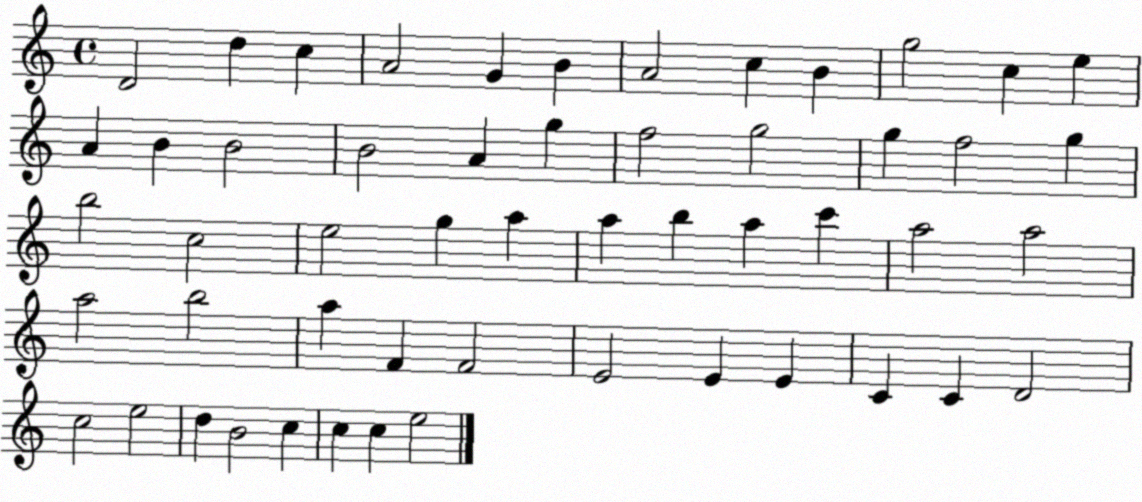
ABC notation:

X:1
T:
M:C
L:1/8
K:C
D4 d2 c2 | A4 G2 B2 | A4 c2 B2 | g4 c2 e2 |
A2 B2 B4 | B4 A2 g2 | f4 g4 | g2 f4 g2 |
b4 c4 | e4 g2 a2 | a2 b2 a2 c'2 | a4 a4 |
a4 b4 | a2 F2 F4 | E4 E2 E2 | C2 C2 D4 |
c4 e4 | d2 B4 c2 | c2 c2 e4 |]